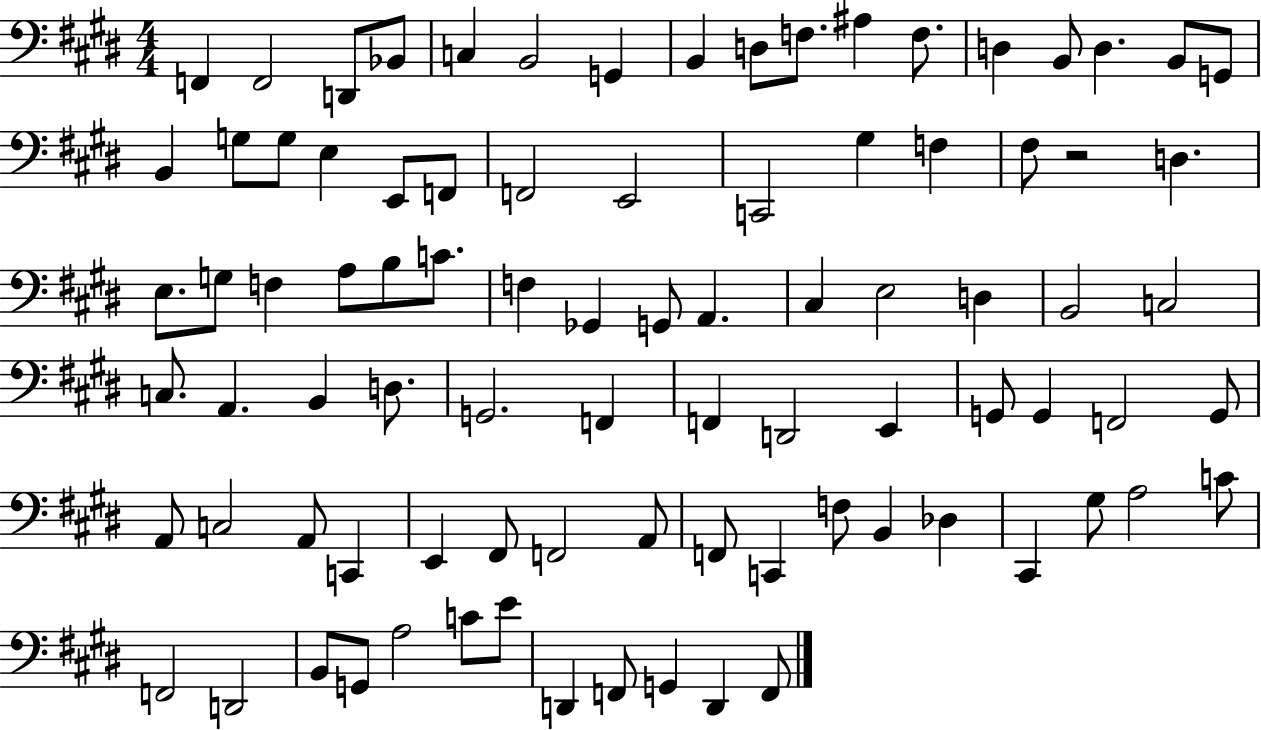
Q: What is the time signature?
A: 4/4